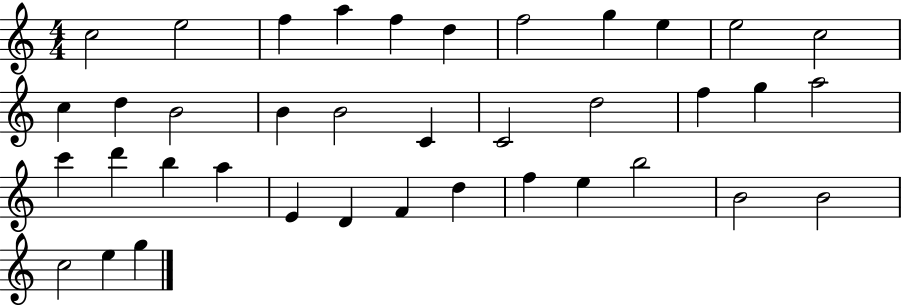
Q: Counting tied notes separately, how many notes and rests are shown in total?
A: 38